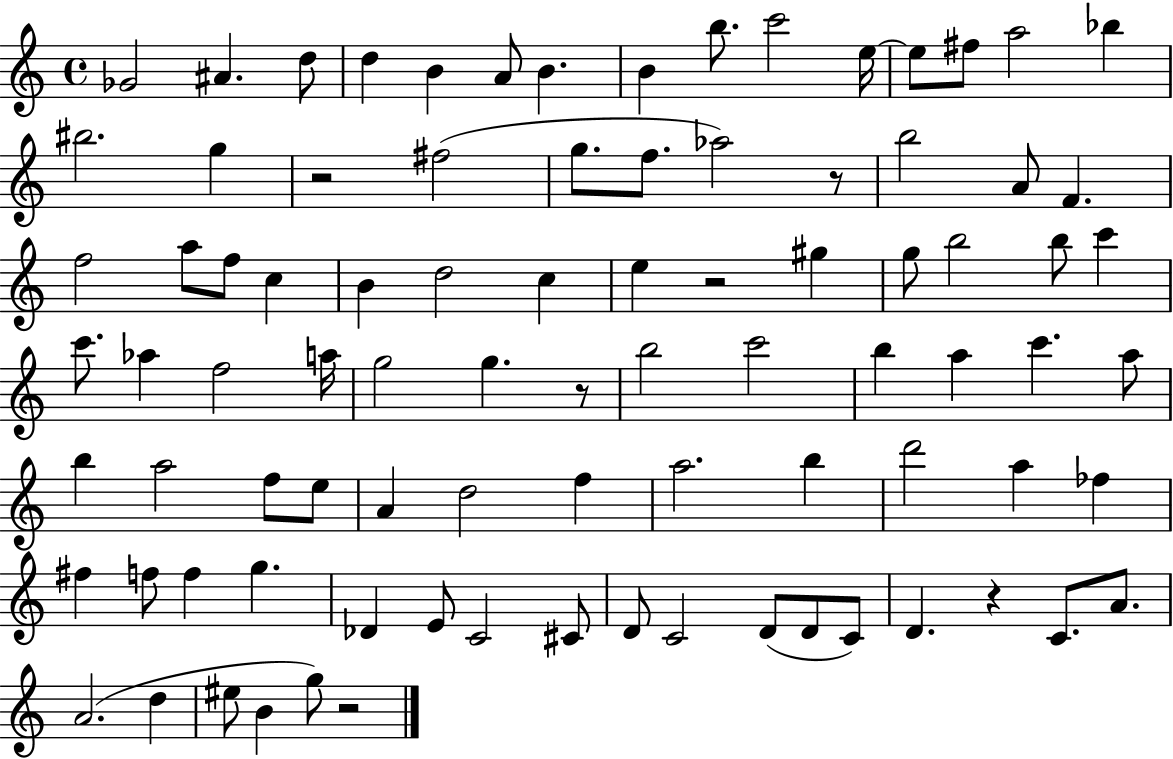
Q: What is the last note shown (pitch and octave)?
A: G5